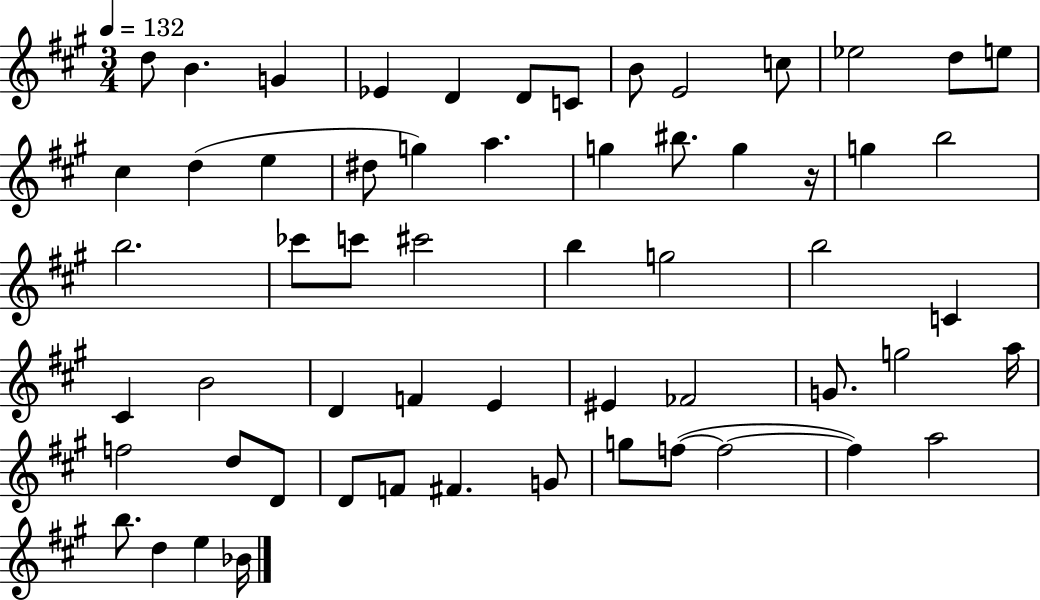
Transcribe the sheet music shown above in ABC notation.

X:1
T:
M:3/4
L:1/8
Q:1/4=132
K:A
d B3 =G2 | _E2 D2 D =C | B E4 =c | _e4 d =e |
c2 (d2 e2 | ^d =g2) a3 | =g2 ^b3/2 =g2 z/2 | =g2 b4 |
b6 | _c' =c' ^c'4 | b2 =g4 | b4 =C2 |
C2 B4 | D2 =F2 E2 | ^E2 _F4 | =G3/2 =g4 a/2 |
=f4 d D | D =F ^F3 =G | =g (=f- =f4- | =f2) a4 |
b3/2 d2 e2 _B/2 |]